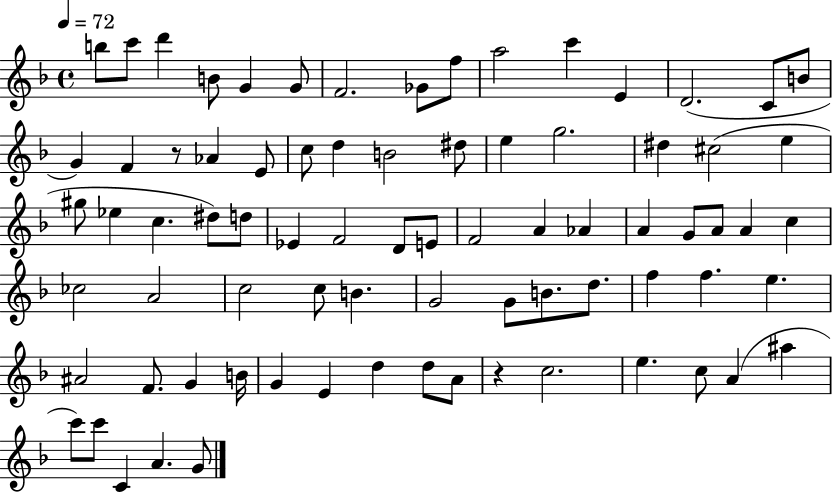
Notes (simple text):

B5/e C6/e D6/q B4/e G4/q G4/e F4/h. Gb4/e F5/e A5/h C6/q E4/q D4/h. C4/e B4/e G4/q F4/q R/e Ab4/q E4/e C5/e D5/q B4/h D#5/e E5/q G5/h. D#5/q C#5/h E5/q G#5/e Eb5/q C5/q. D#5/e D5/e Eb4/q F4/h D4/e E4/e F4/h A4/q Ab4/q A4/q G4/e A4/e A4/q C5/q Cb5/h A4/h C5/h C5/e B4/q. G4/h G4/e B4/e. D5/e. F5/q F5/q. E5/q. A#4/h F4/e. G4/q B4/s G4/q E4/q D5/q D5/e A4/e R/q C5/h. E5/q. C5/e A4/q A#5/q C6/e C6/e C4/q A4/q. G4/e